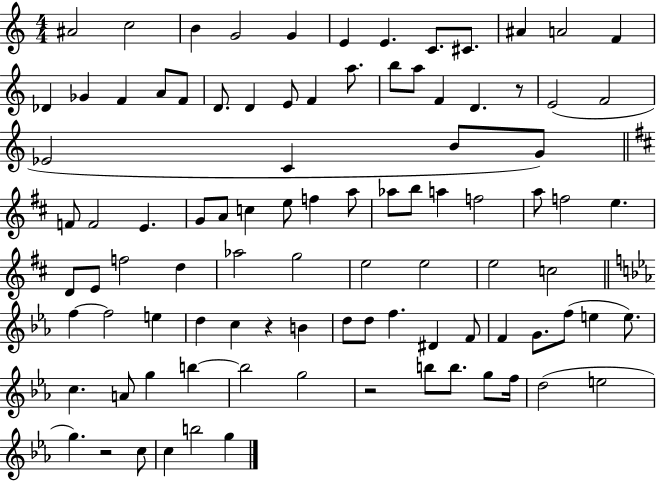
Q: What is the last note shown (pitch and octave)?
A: G5